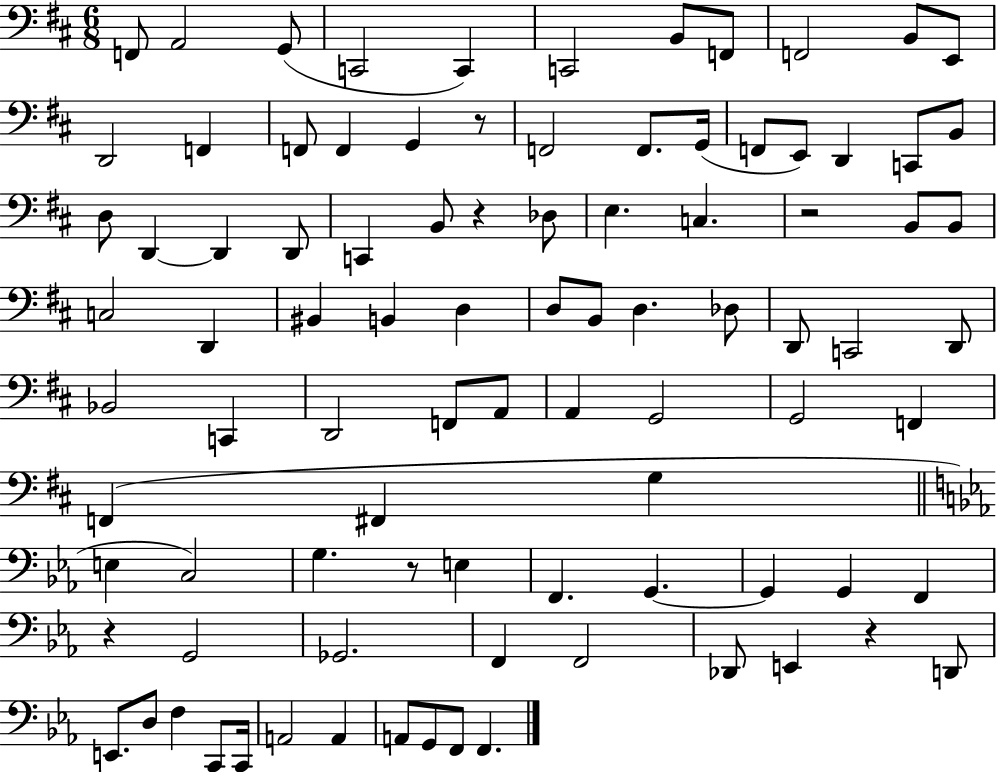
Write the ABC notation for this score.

X:1
T:
M:6/8
L:1/8
K:D clef=bass
=F,, A,,4 (G,, | =C,,4 =C,,2) | =C,,4 B,, =F,, | =F,,4 B,, E,, |
D,,4 =F,,2 | =F,, =F,,2 G,,2 z | =F,,4 =F,,3/2 (G,,/2 | =F,, E,,) D,,2 =C,, B,, |
D, D,,2- D,,2 D,, | =C,,2 B,, z2 _D, | E,3 =C,3 | z4 B,, B,, |
=C,4 D,,2 | ^B,,2 =B,,2 D,2 | D, B,, D,3 _D, | D,, =C,,4 D,, |
_B,,4 =C,,2 | D,,4 =F,, A,, | A,,2 G,,4 | G,,4 =F,,2 |
(=F,,2 ^F,,2 G,2 ||
K:Eb clef=bass
=E,2 C,4) | G,3 z =E,2 | F,,3 G,,3- | G,,2 G,,2 F,,2 |
z2 G,,4 | _G,,6 | F,,2 F,,4 | _D,, =E,,2 z2 =D,, |
=E,,3/2 D, F,2 C,, C,,/2 | =A,,4 =A,,2 | =A,, G,, F,, F,,3 |]